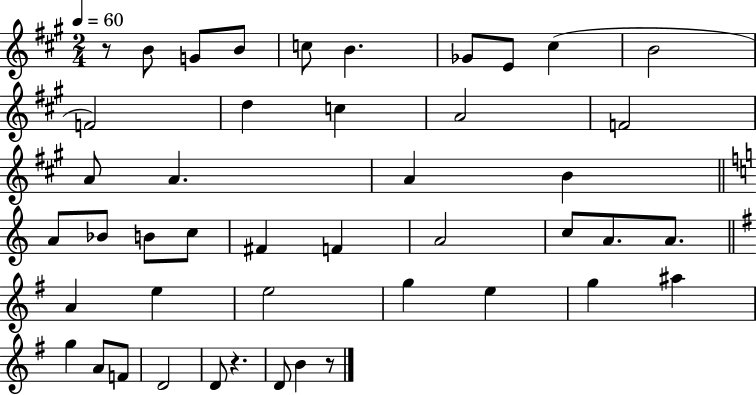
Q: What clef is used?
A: treble